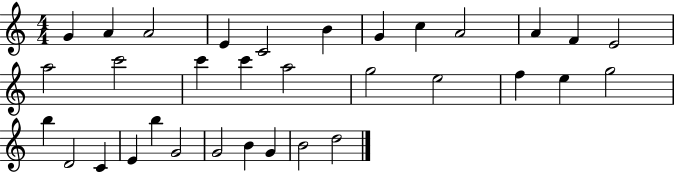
X:1
T:
M:4/4
L:1/8
K:C
G2 A2 A4 | E2 C4 B2 | G2 c2 A4 | A2 F2 E4 |
a4 c'4 | c'2 c'2 a4 | g4 e4 | f2 e2 g4 |
b2 D4 C2 | E2 b2 G4 | G4 B2 G2 | B4 d4 |]